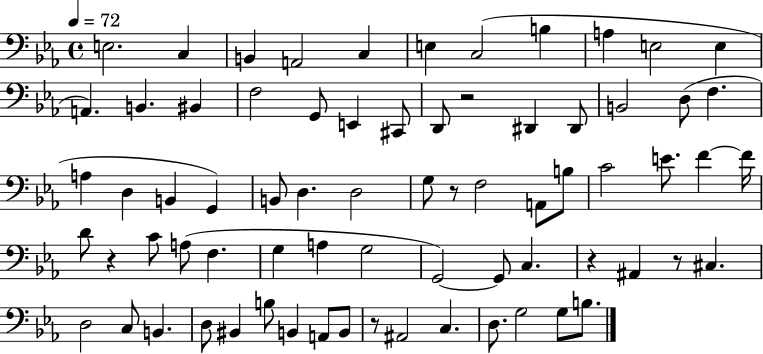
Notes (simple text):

E3/h. C3/q B2/q A2/h C3/q E3/q C3/h B3/q A3/q E3/h E3/q A2/q. B2/q. B#2/q F3/h G2/e E2/q C#2/e D2/e R/h D#2/q D#2/e B2/h D3/e F3/q. A3/q D3/q B2/q G2/q B2/e D3/q. D3/h G3/e R/e F3/h A2/e B3/e C4/h E4/e. F4/q F4/s D4/e R/q C4/e A3/e F3/q. G3/q A3/q G3/h G2/h G2/e C3/q. R/q A#2/q R/e C#3/q. D3/h C3/e B2/q. D3/e B#2/q B3/e B2/q A2/e B2/e R/e A#2/h C3/q. D3/e. G3/h G3/e B3/e.